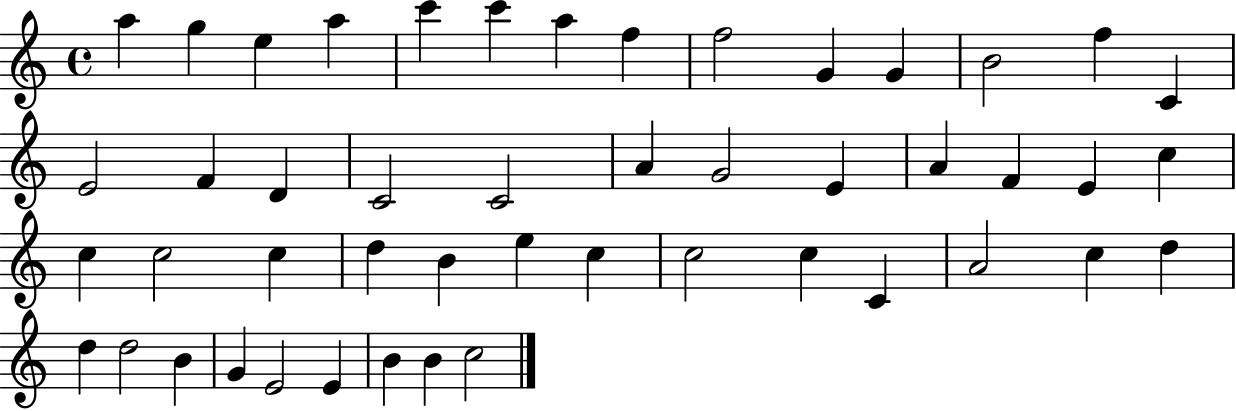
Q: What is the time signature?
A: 4/4